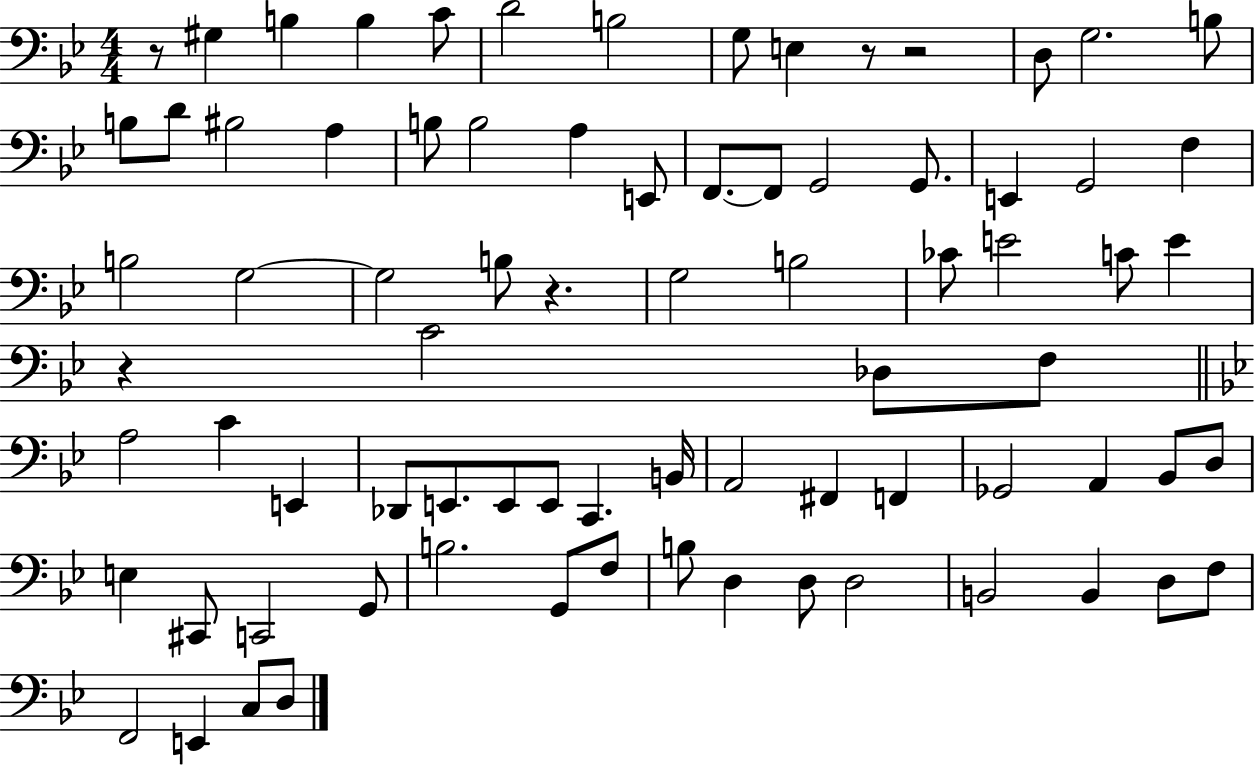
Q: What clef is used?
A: bass